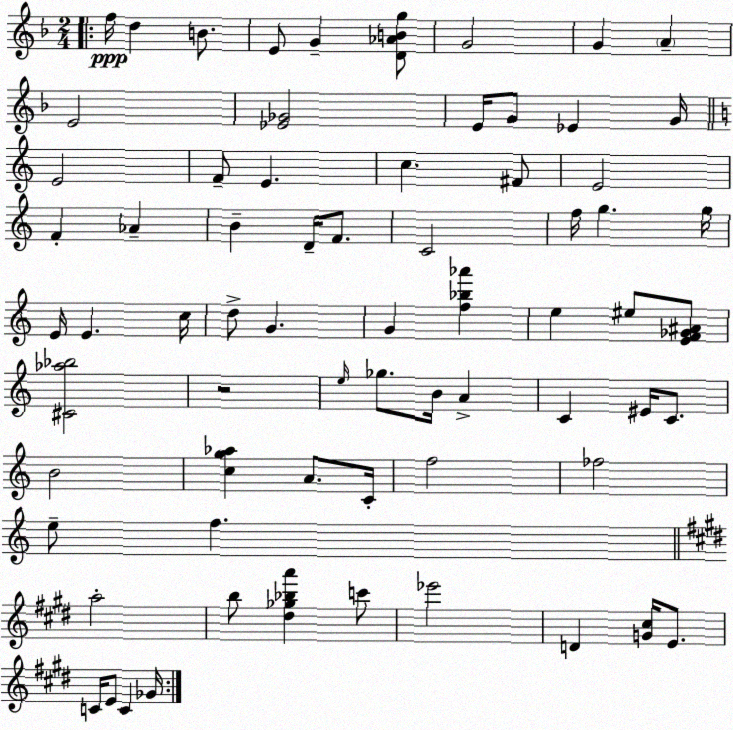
X:1
T:
M:2/4
L:1/8
K:F
|: !ppp!f/2 d2 =B3/2 | E !tenuto!G2 [D_A=Bg] | G4 | G2 !tenuto!A2 |
E4 | [_E_G]4 | E/2 G _E2 G/2 ||
K:Am
E4 | !tenuto!F E3 | c3 ^F | E4 |
.F2 !tenuto!_A2 | !tenuto!B2 !tenuto!D/2 F3/2 | C4 | f/2 g3 g/2 |
E/2 E3 c/2 | !accent!d G3 | G2 [f_b_a']2 | e2 ^e [=EF_G^A] |
[^C_a_b]4 | z4 | {e/2} _g3/2 B/2 !accent!A2 | C2 ^E/2 C3/2 |
B4 | [cg_a]2 =A3/2 .C/2 | f4 | _f4 |
!tenuto!e f3 ||
K:E
.a4 | b [d_g_ba']2 =c' | _e'4 | =D2 [=Gc]/2 E3/2 |
=C/2 E =C2 _G/2 :|